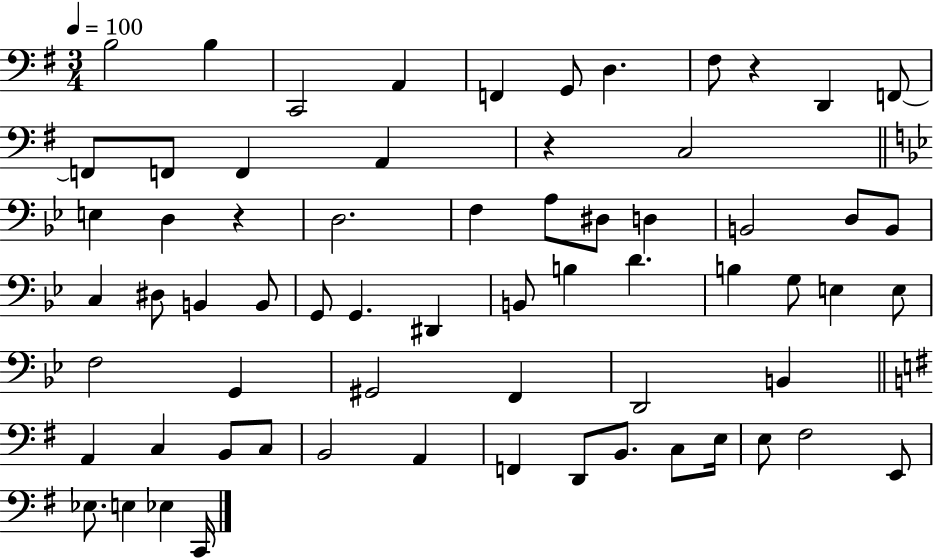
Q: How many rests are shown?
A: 3